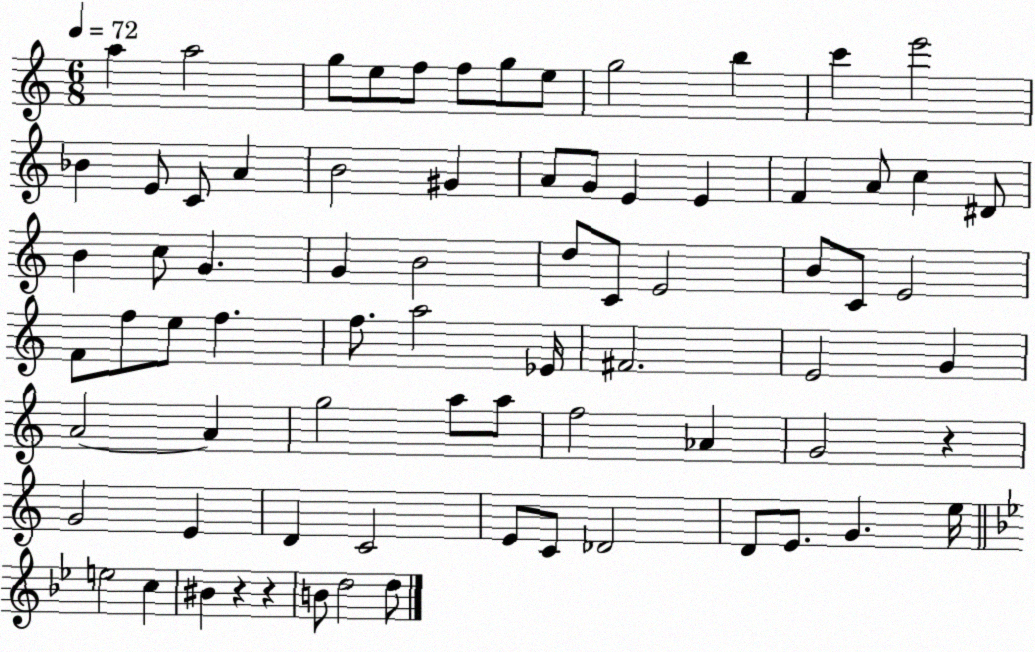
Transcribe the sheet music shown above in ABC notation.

X:1
T:
M:6/8
L:1/8
Q:1/4=72
K:C
a2 a4 | g e f f g e | g4 b2 | c'2 e'4 |
_B2 E C A2 | B4 ^G2 | A G E2 E2 | F2 A c2 ^D |
B2 c G3 | G2 B4 | d C E4 | B C E4 |
F f e f3 | f3/2 a4 _E/2 | ^F6 | E4 G2 |
A4- A2 | g4 a a | f4 _A2 | G4 z2 |
G4 E2 | D2 C4 | E C _D4 | D E3/2 G3 e/2 ||
K:Bb
=e4 c2 | ^B2 z2 z2 | =B d4 d |]